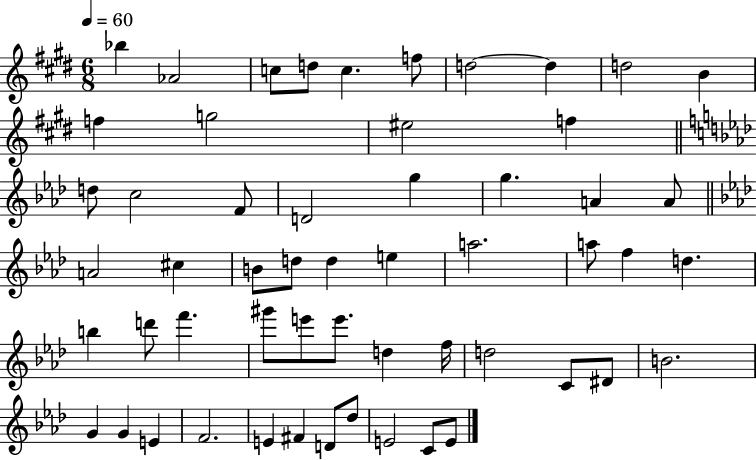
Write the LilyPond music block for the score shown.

{
  \clef treble
  \numericTimeSignature
  \time 6/8
  \key e \major
  \tempo 4 = 60
  bes''4 aes'2 | c''8 d''8 c''4. f''8 | d''2~ d''4 | d''2 b'4 | \break f''4 g''2 | eis''2 f''4 | \bar "||" \break \key aes \major d''8 c''2 f'8 | d'2 g''4 | g''4. a'4 a'8 | \bar "||" \break \key aes \major a'2 cis''4 | b'8 d''8 d''4 e''4 | a''2. | a''8 f''4 d''4. | \break b''4 d'''8 f'''4. | gis'''8 e'''8 e'''8. d''4 f''16 | d''2 c'8 dis'8 | b'2. | \break g'4 g'4 e'4 | f'2. | e'4 fis'4 d'8 des''8 | e'2 c'8 e'8 | \break \bar "|."
}